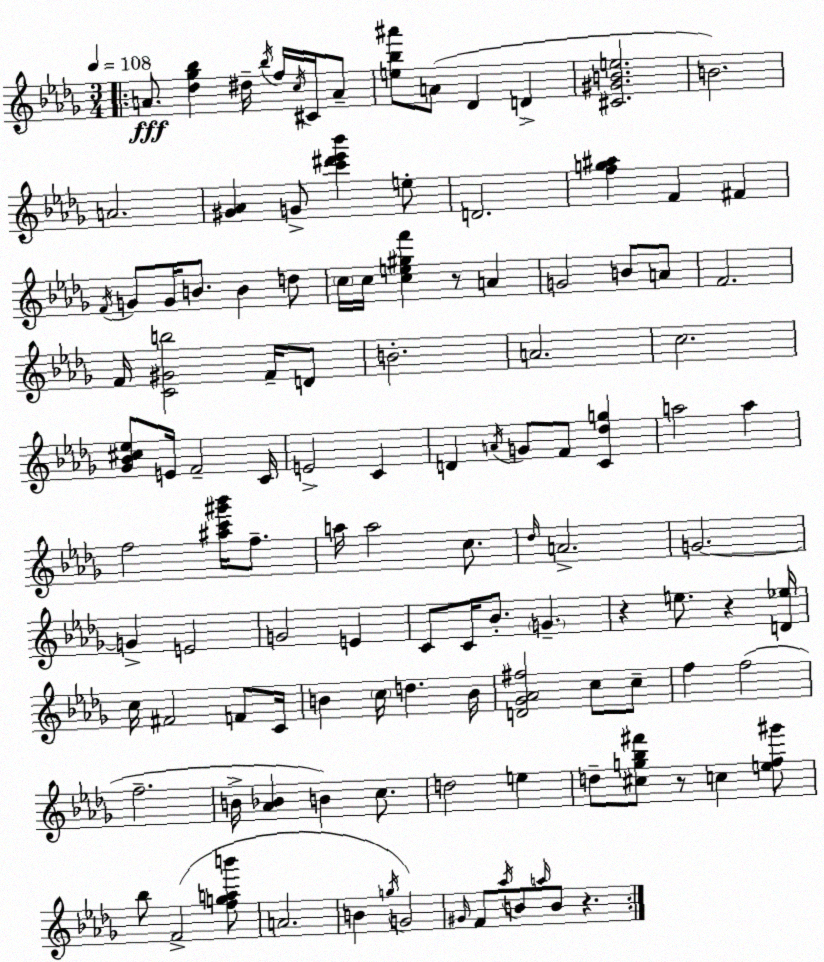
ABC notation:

X:1
T:
M:3/4
L:1/8
Q:1/4=108
K:Bbm
|: !fff!=A3/2 [dgb]2 !tenuto!^d/2 {/b/2} f/2 {/c/2} ^C/2 !tenuto!=A | [=eb^a'] (=A D2 !accent!=D2 | [^C^G=B=e]6 | =B6) |
=A6 | [^GA]2 !accent!=G [c'^d'e'b']2 .=e | =D6 | [f=g^a]2 F2 ^F2 |
{/F/2} =G =G/2 =B3/2 =B2 =d | c/2 c/2 [c=e^gf']2 z =A2 | =G4 =B =A | F6 |
F/2 [C^G=b]4 !tenuto!F/2 =D | .=B6 | =A6 | c6 |
[GB^ce] =E/2 !tenuto!F4 =C/2 | !accent!=E4 C2 | =D2 {/=A/2} =G F [C_d=g]2 | =a4 =a2 |
f4 [^ac'^g'b']/2 !tenuto!f3/2 | =a/2 =a4 c3/2 | {d/2} !accent!=A6 | =G6- |
!accent!=G2 =E4 | =G4 =E2 | C C/2 .B3/2 !tenuto!=G3 | z2 =e3/2 z2 [=D_e]/2 |
c/2 ^F4 =F C/2 | =B2 c/2 =d3 =B/2 | [=DGA^f]4 c !tenuto!c | f2 (f4 |
!tenuto!f6 | !accent!=B/2 [A_B]2 =B2) c3/2 | =d4 =e2 | !tenuto!=d [^c=gb^f'] z =c2 [=e=f^g'] |
b (!accent!F4 [f=g=a=b'] | =A6 | =B2 {/=g/2} =G4) | {^G/2} F {/a/2} =B {=a/2} =B z3 :|